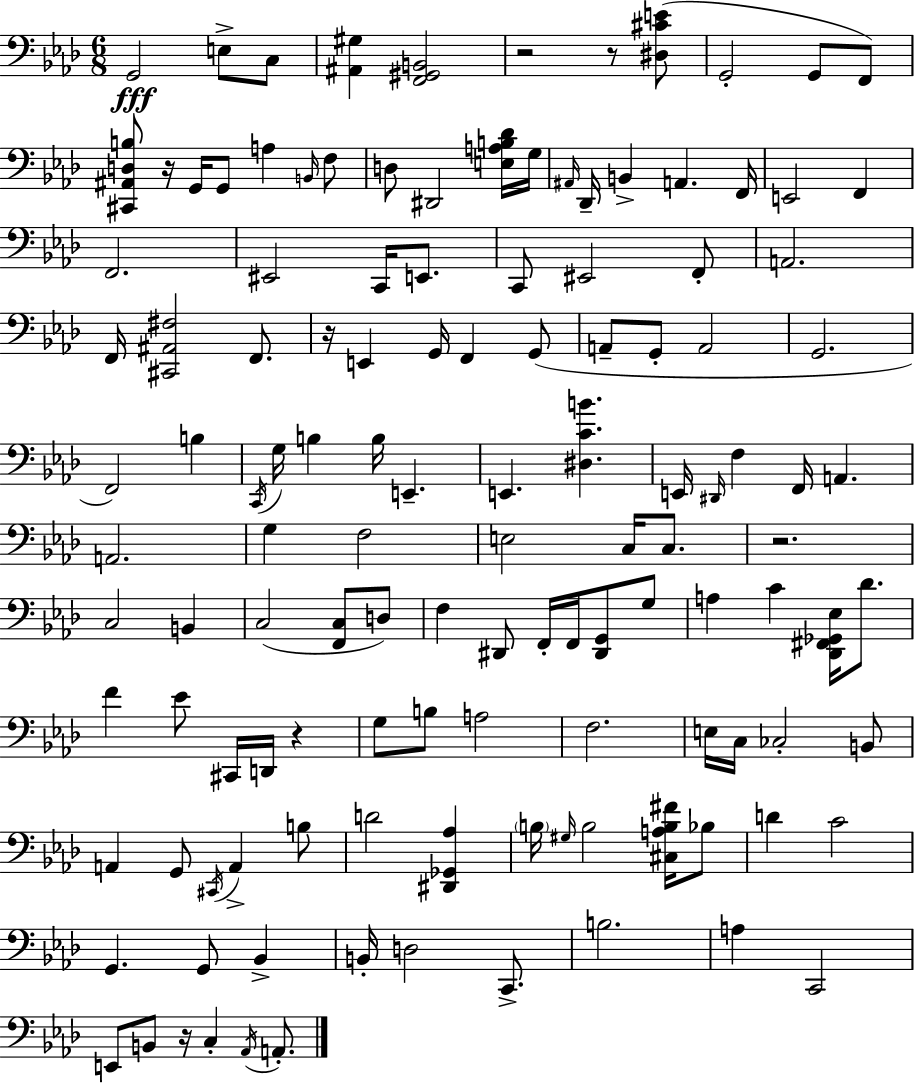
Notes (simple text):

G2/h E3/e C3/e [A#2,G#3]/q [F2,G#2,B2]/h R/h R/e [D#3,C#4,E4]/e G2/h G2/e F2/e [C#2,A#2,D3,B3]/e R/s G2/s G2/e A3/q {B2/s} F3/e D3/e D#2/h [E3,A3,B3,Db4]/s G3/s {A#2/s} Db2/s B2/q A2/q. F2/s E2/h F2/q F2/h. E#2/h C2/s E2/e. C2/e E#2/h F2/e A2/h. F2/s [C#2,A#2,F#3]/h F2/e. R/s E2/q G2/s F2/q G2/e A2/e G2/e A2/h G2/h. F2/h B3/q {C2/s} G3/s B3/q B3/s E2/q. E2/q. [D#3,C4,B4]/q. E2/s {D#2/s} F3/q F2/s A2/q. A2/h. G3/q F3/h E3/h C3/s C3/e. R/h. C3/h B2/q C3/h [F2,C3]/e D3/e F3/q D#2/e F2/s F2/s [D#2,G2]/e G3/e A3/q C4/q [Db2,F#2,Gb2,Eb3]/s Db4/e. F4/q Eb4/e C#2/s D2/s R/q G3/e B3/e A3/h F3/h. E3/s C3/s Cb3/h B2/e A2/q G2/e {C#2/s} A2/q B3/e D4/h [D#2,Gb2,Ab3]/q B3/s {G#3/s} B3/h [C#3,A3,B3,F#4]/s Bb3/e D4/q C4/h G2/q. G2/e Bb2/q B2/s D3/h C2/e. B3/h. A3/q C2/h E2/e B2/e R/s C3/q {Ab2/s} A2/e.